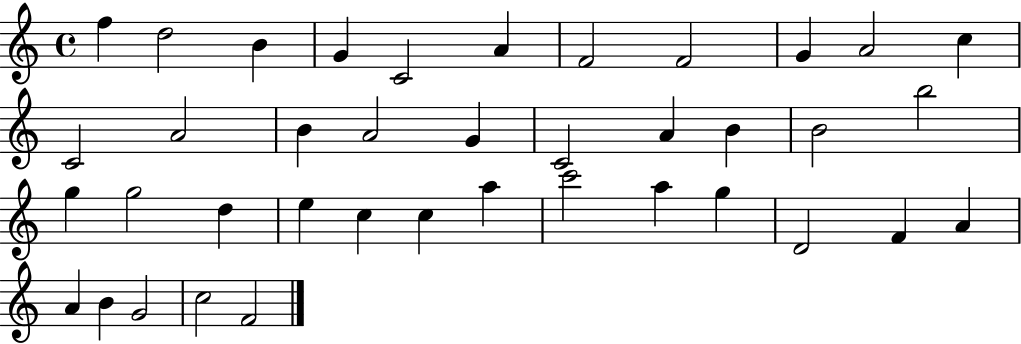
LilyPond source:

{
  \clef treble
  \time 4/4
  \defaultTimeSignature
  \key c \major
  f''4 d''2 b'4 | g'4 c'2 a'4 | f'2 f'2 | g'4 a'2 c''4 | \break c'2 a'2 | b'4 a'2 g'4 | c'2 a'4 b'4 | b'2 b''2 | \break g''4 g''2 d''4 | e''4 c''4 c''4 a''4 | c'''2 a''4 g''4 | d'2 f'4 a'4 | \break a'4 b'4 g'2 | c''2 f'2 | \bar "|."
}